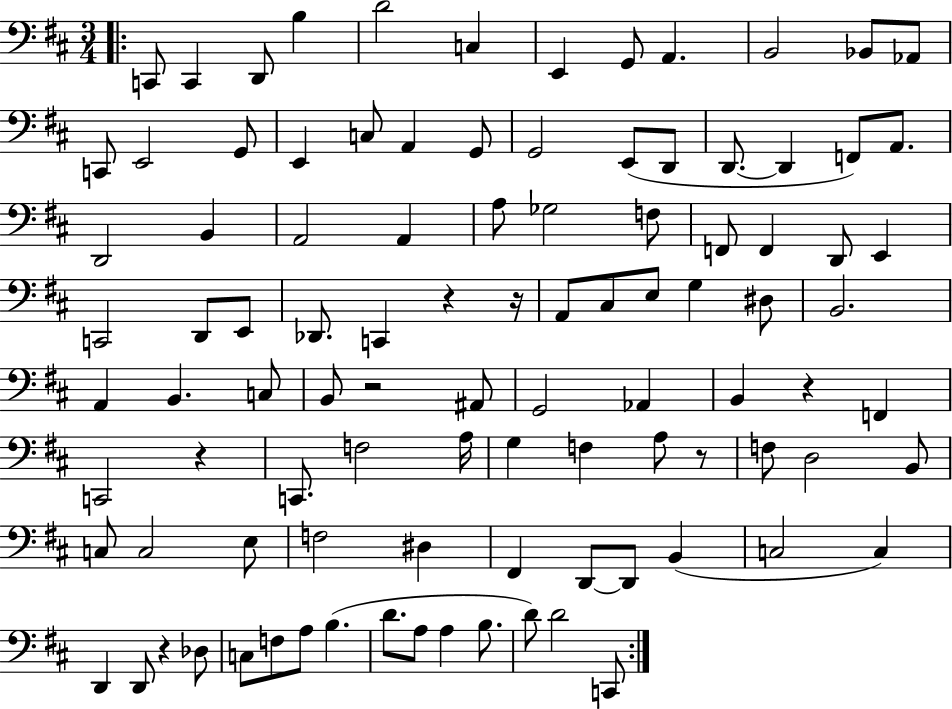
{
  \clef bass
  \numericTimeSignature
  \time 3/4
  \key d \major
  \repeat volta 2 { \bar ".|:" c,8 c,4 d,8 b4 | d'2 c4 | e,4 g,8 a,4. | b,2 bes,8 aes,8 | \break c,8 e,2 g,8 | e,4 c8 a,4 g,8 | g,2 e,8( d,8 | d,8.~ d,4 f,8) a,8. | \break d,2 b,4 | a,2 a,4 | a8 ges2 f8 | f,8 f,4 d,8 e,4 | \break c,2 d,8 e,8 | des,8. c,4 r4 r16 | a,8 cis8 e8 g4 dis8 | b,2. | \break a,4 b,4. c8 | b,8 r2 ais,8 | g,2 aes,4 | b,4 r4 f,4 | \break c,2 r4 | c,8. f2 a16 | g4 f4 a8 r8 | f8 d2 b,8 | \break c8 c2 e8 | f2 dis4 | fis,4 d,8~ d,8 b,4( | c2 c4) | \break d,4 d,8 r4 des8 | c8 f8 a8 b4.( | d'8. a8 a4 b8. | d'8) d'2 c,8 | \break }
}